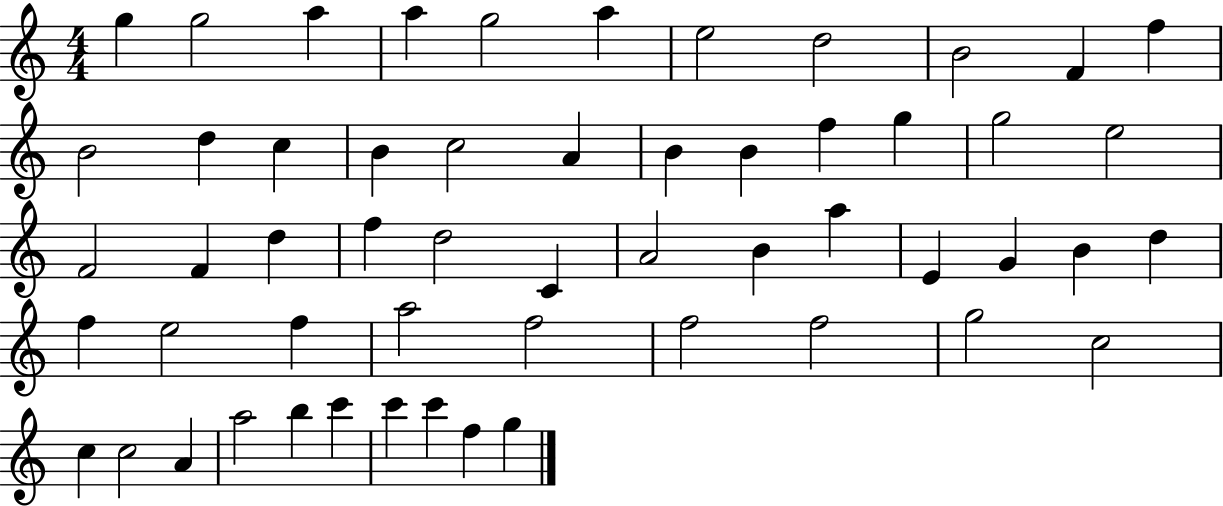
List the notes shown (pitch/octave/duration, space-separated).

G5/q G5/h A5/q A5/q G5/h A5/q E5/h D5/h B4/h F4/q F5/q B4/h D5/q C5/q B4/q C5/h A4/q B4/q B4/q F5/q G5/q G5/h E5/h F4/h F4/q D5/q F5/q D5/h C4/q A4/h B4/q A5/q E4/q G4/q B4/q D5/q F5/q E5/h F5/q A5/h F5/h F5/h F5/h G5/h C5/h C5/q C5/h A4/q A5/h B5/q C6/q C6/q C6/q F5/q G5/q